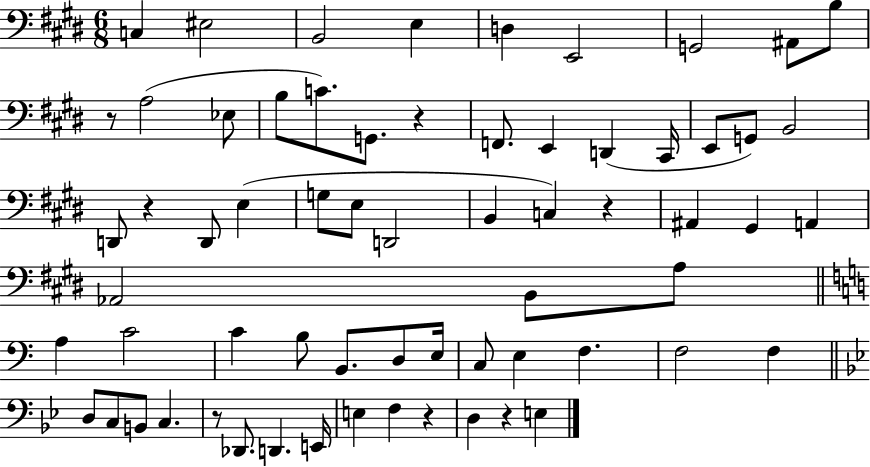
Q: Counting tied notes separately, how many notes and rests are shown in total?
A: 65